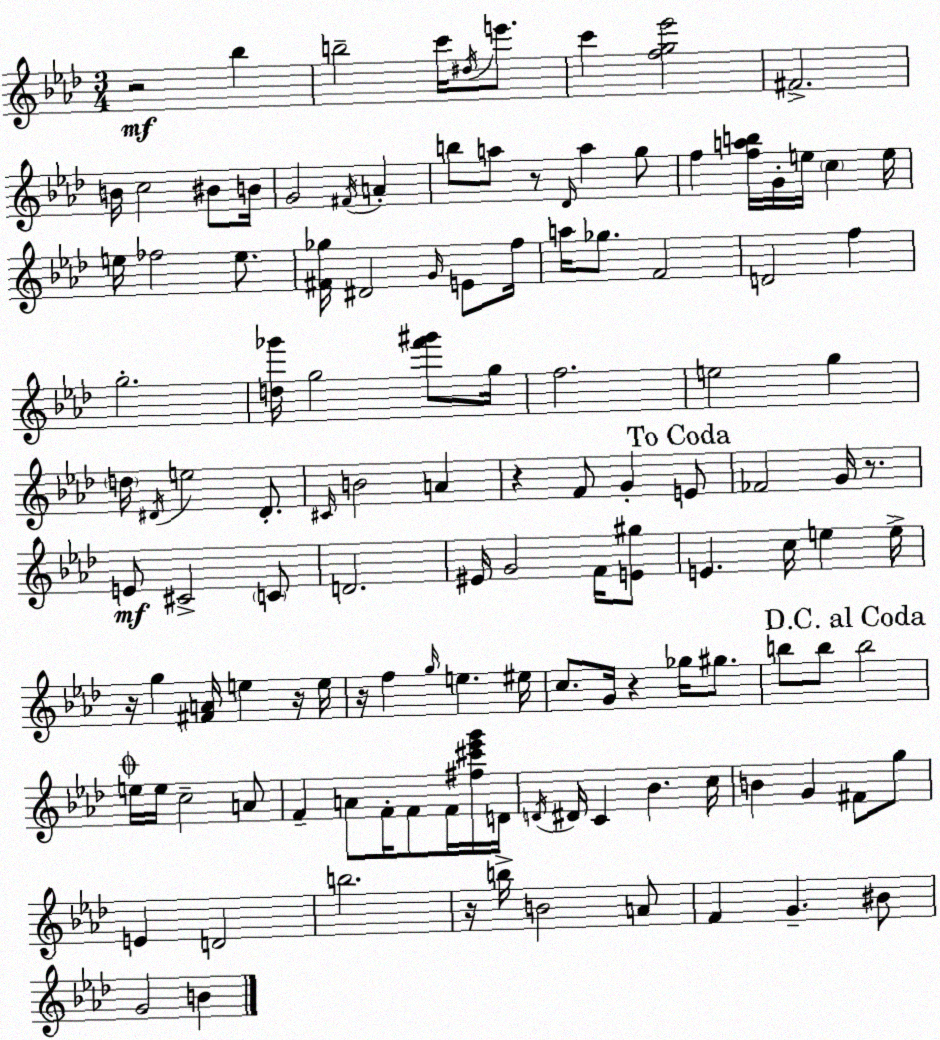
X:1
T:
M:3/4
L:1/8
K:Ab
!mf!z4 b2 | !tenuto!=b4 c'/2 {/^d/2} =e'3/2 | c'2 [fge']4 | !accent!^F6 |
=B/2 c4 ^B =B/2 | G4 {/^F/2} .=A2 | =b =a z {D/2} =a2 g | f2 [f=a=b]/2 .G/2 =e/2 c2 =e/2 |
=e/2 _f4 =e3/2 | [^F_g]/2 ^D4 {=G/2} =E =f/2 | =a/2 _g3/2 F4 | =D4 f2 |
.g6 | [=d_g']/2 =g4 [f'^g'] =g/2 | f6 | =e4 g2 |
=d/2 {/^D/2} =e4 .^D3/2 | {^C/2} =B4 =A2 | z2 F .G2 =E "^To Coda"| _F4 G/2 z3/2 |
!mf!=E !accent!^C4 =C | =D6 | ^E/2 G4 F/2 [=E^g] | =E3 c/2 =e2 !accent!=e/2 |
z/2 g2 [^F=A]/2 =e2 z/2 =e/2 | z/2 f2 {g/2} =e3 ^e/2 | c3/2 G/2 z2 _g/2 ^g3/2 | =b =b =b4 "^D.C. al Coda"|
!coda!=e/2 =e/2 !tenuto!c4 =A | !tenuto!F2 =A .F/2 F F/2 [^f^c'e'g']/2 =D/2 | {/=D/2} ^D/2 C2 B3 c/2 | =B2 G2 ^F g |
=E2 =D4 | =b6 | z/2 !accent!=b/2 =B4 =A | F2 !tenuto!G3 ^B |
G4 =B2 |]